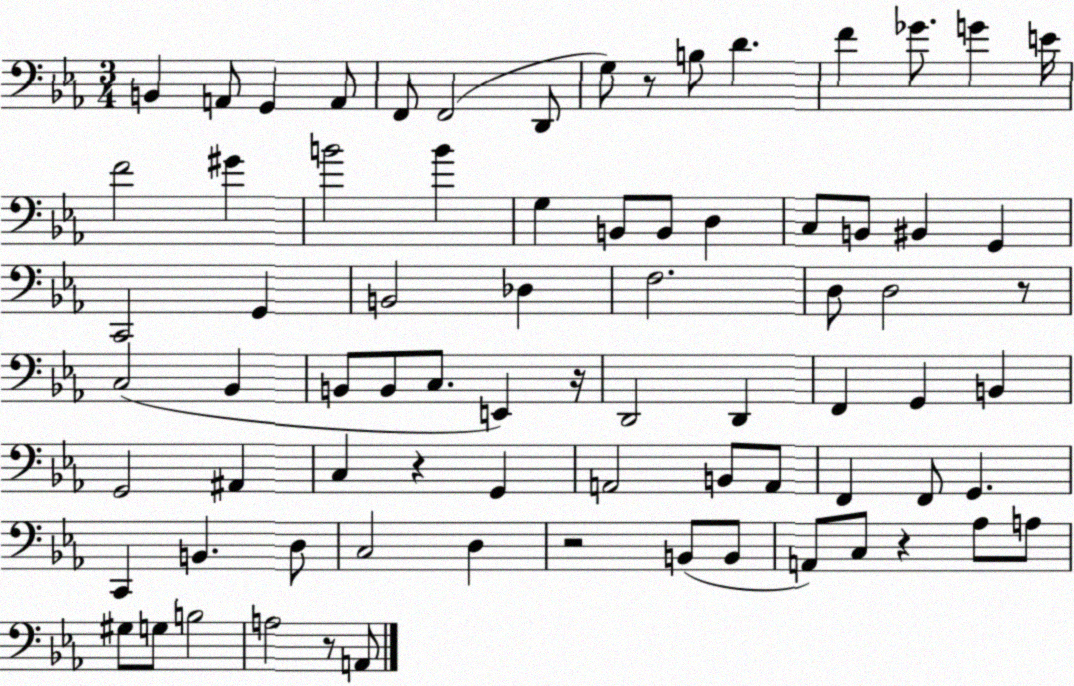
X:1
T:
M:3/4
L:1/8
K:Eb clef=bass
=B,,2 =A,, G,,2 =A,, | F,, (F,,4 D,, | G,) z =B, D3 | F2 _G3/2 =G2 =E/2 |
F4 ^G2 | =B4 =B2 | G,2 =B,, =B,, D,2 | C, =B,, ^B,,2 G,,2 |
C,,4 G,,2 | =B,,4 _D,2 | F,6 | D, D,4 z |
(C,4 B,,2 | =B,, =B,, C,3/2 =E,,2) z/2 | D,,4 D,,2 | F,,2 G,,2 =B,,2 |
G,,4 ^A,,2 | C,2 z2 G,,2 | =A,,4 =B,, =A,, | F,,2 F,, G,,3 |
C,,2 =B,,3 D, | C,4 D,2 | z4 (=B,, =B,, | =A,,) C, z2 _A, =A, |
^G, =G, =B,4 | =A,4 z =A,, |]